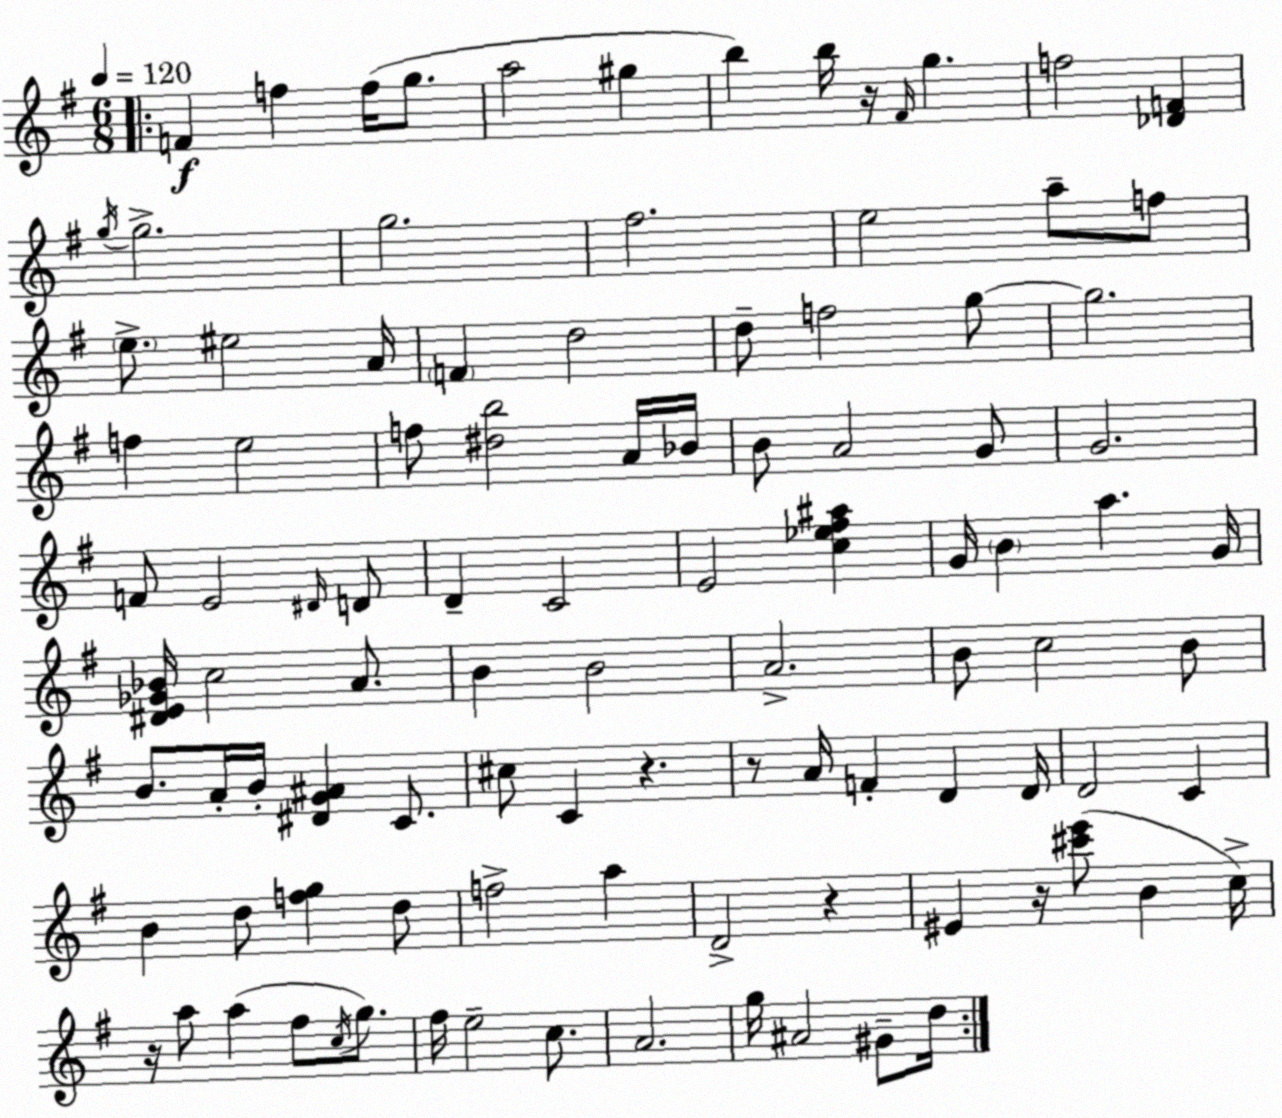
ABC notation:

X:1
T:
M:6/8
L:1/8
Q:1/4=120
K:Em
|: !f!=F2 =f2 (=f/2 g3/2 | a4 ^g2 | b2) b/2 z/2 {F/2} g3 | =f4 [_D=F]2 |
{/g/2} !accent!g6 | g6 | f6 | e4 !tenuto!a =f |
!accent!e3/2 ^e4 A/2 | =F2 d4 | !tenuto!d =f4 g- | g6 |
=f2 e4 | =f [^db]4 A/2 _B/2 | B A4 G | G6 |
=F E4 {^D/2} =D | !tenuto!D2 C4 | E4 [c_ef^a]2 | G/2 B2 a3 G/2 |
[^DE_G_B]/2 c4 A3/2 | B2 B4 | !accent!A6 | B c4 B |
B3/2 .A/2 .B/2 [^DG^A]2 C3/2 | ^c =C2 z3 | z A/2 .=F2 D2 D/2 | D4 C2 |
B2 d [=fg]2 d | !accent!=f4 a2 | !accent!D4 z2 | ^E2 z/2 ([^c'=e'] B2 !accent!=c/2) |
z/2 a (a2 f {/c/2} g3/2) | f/2 !tenuto!e4 c3/2 | A6 | g/2 ^A4 !tenuto!^G d/2 :|